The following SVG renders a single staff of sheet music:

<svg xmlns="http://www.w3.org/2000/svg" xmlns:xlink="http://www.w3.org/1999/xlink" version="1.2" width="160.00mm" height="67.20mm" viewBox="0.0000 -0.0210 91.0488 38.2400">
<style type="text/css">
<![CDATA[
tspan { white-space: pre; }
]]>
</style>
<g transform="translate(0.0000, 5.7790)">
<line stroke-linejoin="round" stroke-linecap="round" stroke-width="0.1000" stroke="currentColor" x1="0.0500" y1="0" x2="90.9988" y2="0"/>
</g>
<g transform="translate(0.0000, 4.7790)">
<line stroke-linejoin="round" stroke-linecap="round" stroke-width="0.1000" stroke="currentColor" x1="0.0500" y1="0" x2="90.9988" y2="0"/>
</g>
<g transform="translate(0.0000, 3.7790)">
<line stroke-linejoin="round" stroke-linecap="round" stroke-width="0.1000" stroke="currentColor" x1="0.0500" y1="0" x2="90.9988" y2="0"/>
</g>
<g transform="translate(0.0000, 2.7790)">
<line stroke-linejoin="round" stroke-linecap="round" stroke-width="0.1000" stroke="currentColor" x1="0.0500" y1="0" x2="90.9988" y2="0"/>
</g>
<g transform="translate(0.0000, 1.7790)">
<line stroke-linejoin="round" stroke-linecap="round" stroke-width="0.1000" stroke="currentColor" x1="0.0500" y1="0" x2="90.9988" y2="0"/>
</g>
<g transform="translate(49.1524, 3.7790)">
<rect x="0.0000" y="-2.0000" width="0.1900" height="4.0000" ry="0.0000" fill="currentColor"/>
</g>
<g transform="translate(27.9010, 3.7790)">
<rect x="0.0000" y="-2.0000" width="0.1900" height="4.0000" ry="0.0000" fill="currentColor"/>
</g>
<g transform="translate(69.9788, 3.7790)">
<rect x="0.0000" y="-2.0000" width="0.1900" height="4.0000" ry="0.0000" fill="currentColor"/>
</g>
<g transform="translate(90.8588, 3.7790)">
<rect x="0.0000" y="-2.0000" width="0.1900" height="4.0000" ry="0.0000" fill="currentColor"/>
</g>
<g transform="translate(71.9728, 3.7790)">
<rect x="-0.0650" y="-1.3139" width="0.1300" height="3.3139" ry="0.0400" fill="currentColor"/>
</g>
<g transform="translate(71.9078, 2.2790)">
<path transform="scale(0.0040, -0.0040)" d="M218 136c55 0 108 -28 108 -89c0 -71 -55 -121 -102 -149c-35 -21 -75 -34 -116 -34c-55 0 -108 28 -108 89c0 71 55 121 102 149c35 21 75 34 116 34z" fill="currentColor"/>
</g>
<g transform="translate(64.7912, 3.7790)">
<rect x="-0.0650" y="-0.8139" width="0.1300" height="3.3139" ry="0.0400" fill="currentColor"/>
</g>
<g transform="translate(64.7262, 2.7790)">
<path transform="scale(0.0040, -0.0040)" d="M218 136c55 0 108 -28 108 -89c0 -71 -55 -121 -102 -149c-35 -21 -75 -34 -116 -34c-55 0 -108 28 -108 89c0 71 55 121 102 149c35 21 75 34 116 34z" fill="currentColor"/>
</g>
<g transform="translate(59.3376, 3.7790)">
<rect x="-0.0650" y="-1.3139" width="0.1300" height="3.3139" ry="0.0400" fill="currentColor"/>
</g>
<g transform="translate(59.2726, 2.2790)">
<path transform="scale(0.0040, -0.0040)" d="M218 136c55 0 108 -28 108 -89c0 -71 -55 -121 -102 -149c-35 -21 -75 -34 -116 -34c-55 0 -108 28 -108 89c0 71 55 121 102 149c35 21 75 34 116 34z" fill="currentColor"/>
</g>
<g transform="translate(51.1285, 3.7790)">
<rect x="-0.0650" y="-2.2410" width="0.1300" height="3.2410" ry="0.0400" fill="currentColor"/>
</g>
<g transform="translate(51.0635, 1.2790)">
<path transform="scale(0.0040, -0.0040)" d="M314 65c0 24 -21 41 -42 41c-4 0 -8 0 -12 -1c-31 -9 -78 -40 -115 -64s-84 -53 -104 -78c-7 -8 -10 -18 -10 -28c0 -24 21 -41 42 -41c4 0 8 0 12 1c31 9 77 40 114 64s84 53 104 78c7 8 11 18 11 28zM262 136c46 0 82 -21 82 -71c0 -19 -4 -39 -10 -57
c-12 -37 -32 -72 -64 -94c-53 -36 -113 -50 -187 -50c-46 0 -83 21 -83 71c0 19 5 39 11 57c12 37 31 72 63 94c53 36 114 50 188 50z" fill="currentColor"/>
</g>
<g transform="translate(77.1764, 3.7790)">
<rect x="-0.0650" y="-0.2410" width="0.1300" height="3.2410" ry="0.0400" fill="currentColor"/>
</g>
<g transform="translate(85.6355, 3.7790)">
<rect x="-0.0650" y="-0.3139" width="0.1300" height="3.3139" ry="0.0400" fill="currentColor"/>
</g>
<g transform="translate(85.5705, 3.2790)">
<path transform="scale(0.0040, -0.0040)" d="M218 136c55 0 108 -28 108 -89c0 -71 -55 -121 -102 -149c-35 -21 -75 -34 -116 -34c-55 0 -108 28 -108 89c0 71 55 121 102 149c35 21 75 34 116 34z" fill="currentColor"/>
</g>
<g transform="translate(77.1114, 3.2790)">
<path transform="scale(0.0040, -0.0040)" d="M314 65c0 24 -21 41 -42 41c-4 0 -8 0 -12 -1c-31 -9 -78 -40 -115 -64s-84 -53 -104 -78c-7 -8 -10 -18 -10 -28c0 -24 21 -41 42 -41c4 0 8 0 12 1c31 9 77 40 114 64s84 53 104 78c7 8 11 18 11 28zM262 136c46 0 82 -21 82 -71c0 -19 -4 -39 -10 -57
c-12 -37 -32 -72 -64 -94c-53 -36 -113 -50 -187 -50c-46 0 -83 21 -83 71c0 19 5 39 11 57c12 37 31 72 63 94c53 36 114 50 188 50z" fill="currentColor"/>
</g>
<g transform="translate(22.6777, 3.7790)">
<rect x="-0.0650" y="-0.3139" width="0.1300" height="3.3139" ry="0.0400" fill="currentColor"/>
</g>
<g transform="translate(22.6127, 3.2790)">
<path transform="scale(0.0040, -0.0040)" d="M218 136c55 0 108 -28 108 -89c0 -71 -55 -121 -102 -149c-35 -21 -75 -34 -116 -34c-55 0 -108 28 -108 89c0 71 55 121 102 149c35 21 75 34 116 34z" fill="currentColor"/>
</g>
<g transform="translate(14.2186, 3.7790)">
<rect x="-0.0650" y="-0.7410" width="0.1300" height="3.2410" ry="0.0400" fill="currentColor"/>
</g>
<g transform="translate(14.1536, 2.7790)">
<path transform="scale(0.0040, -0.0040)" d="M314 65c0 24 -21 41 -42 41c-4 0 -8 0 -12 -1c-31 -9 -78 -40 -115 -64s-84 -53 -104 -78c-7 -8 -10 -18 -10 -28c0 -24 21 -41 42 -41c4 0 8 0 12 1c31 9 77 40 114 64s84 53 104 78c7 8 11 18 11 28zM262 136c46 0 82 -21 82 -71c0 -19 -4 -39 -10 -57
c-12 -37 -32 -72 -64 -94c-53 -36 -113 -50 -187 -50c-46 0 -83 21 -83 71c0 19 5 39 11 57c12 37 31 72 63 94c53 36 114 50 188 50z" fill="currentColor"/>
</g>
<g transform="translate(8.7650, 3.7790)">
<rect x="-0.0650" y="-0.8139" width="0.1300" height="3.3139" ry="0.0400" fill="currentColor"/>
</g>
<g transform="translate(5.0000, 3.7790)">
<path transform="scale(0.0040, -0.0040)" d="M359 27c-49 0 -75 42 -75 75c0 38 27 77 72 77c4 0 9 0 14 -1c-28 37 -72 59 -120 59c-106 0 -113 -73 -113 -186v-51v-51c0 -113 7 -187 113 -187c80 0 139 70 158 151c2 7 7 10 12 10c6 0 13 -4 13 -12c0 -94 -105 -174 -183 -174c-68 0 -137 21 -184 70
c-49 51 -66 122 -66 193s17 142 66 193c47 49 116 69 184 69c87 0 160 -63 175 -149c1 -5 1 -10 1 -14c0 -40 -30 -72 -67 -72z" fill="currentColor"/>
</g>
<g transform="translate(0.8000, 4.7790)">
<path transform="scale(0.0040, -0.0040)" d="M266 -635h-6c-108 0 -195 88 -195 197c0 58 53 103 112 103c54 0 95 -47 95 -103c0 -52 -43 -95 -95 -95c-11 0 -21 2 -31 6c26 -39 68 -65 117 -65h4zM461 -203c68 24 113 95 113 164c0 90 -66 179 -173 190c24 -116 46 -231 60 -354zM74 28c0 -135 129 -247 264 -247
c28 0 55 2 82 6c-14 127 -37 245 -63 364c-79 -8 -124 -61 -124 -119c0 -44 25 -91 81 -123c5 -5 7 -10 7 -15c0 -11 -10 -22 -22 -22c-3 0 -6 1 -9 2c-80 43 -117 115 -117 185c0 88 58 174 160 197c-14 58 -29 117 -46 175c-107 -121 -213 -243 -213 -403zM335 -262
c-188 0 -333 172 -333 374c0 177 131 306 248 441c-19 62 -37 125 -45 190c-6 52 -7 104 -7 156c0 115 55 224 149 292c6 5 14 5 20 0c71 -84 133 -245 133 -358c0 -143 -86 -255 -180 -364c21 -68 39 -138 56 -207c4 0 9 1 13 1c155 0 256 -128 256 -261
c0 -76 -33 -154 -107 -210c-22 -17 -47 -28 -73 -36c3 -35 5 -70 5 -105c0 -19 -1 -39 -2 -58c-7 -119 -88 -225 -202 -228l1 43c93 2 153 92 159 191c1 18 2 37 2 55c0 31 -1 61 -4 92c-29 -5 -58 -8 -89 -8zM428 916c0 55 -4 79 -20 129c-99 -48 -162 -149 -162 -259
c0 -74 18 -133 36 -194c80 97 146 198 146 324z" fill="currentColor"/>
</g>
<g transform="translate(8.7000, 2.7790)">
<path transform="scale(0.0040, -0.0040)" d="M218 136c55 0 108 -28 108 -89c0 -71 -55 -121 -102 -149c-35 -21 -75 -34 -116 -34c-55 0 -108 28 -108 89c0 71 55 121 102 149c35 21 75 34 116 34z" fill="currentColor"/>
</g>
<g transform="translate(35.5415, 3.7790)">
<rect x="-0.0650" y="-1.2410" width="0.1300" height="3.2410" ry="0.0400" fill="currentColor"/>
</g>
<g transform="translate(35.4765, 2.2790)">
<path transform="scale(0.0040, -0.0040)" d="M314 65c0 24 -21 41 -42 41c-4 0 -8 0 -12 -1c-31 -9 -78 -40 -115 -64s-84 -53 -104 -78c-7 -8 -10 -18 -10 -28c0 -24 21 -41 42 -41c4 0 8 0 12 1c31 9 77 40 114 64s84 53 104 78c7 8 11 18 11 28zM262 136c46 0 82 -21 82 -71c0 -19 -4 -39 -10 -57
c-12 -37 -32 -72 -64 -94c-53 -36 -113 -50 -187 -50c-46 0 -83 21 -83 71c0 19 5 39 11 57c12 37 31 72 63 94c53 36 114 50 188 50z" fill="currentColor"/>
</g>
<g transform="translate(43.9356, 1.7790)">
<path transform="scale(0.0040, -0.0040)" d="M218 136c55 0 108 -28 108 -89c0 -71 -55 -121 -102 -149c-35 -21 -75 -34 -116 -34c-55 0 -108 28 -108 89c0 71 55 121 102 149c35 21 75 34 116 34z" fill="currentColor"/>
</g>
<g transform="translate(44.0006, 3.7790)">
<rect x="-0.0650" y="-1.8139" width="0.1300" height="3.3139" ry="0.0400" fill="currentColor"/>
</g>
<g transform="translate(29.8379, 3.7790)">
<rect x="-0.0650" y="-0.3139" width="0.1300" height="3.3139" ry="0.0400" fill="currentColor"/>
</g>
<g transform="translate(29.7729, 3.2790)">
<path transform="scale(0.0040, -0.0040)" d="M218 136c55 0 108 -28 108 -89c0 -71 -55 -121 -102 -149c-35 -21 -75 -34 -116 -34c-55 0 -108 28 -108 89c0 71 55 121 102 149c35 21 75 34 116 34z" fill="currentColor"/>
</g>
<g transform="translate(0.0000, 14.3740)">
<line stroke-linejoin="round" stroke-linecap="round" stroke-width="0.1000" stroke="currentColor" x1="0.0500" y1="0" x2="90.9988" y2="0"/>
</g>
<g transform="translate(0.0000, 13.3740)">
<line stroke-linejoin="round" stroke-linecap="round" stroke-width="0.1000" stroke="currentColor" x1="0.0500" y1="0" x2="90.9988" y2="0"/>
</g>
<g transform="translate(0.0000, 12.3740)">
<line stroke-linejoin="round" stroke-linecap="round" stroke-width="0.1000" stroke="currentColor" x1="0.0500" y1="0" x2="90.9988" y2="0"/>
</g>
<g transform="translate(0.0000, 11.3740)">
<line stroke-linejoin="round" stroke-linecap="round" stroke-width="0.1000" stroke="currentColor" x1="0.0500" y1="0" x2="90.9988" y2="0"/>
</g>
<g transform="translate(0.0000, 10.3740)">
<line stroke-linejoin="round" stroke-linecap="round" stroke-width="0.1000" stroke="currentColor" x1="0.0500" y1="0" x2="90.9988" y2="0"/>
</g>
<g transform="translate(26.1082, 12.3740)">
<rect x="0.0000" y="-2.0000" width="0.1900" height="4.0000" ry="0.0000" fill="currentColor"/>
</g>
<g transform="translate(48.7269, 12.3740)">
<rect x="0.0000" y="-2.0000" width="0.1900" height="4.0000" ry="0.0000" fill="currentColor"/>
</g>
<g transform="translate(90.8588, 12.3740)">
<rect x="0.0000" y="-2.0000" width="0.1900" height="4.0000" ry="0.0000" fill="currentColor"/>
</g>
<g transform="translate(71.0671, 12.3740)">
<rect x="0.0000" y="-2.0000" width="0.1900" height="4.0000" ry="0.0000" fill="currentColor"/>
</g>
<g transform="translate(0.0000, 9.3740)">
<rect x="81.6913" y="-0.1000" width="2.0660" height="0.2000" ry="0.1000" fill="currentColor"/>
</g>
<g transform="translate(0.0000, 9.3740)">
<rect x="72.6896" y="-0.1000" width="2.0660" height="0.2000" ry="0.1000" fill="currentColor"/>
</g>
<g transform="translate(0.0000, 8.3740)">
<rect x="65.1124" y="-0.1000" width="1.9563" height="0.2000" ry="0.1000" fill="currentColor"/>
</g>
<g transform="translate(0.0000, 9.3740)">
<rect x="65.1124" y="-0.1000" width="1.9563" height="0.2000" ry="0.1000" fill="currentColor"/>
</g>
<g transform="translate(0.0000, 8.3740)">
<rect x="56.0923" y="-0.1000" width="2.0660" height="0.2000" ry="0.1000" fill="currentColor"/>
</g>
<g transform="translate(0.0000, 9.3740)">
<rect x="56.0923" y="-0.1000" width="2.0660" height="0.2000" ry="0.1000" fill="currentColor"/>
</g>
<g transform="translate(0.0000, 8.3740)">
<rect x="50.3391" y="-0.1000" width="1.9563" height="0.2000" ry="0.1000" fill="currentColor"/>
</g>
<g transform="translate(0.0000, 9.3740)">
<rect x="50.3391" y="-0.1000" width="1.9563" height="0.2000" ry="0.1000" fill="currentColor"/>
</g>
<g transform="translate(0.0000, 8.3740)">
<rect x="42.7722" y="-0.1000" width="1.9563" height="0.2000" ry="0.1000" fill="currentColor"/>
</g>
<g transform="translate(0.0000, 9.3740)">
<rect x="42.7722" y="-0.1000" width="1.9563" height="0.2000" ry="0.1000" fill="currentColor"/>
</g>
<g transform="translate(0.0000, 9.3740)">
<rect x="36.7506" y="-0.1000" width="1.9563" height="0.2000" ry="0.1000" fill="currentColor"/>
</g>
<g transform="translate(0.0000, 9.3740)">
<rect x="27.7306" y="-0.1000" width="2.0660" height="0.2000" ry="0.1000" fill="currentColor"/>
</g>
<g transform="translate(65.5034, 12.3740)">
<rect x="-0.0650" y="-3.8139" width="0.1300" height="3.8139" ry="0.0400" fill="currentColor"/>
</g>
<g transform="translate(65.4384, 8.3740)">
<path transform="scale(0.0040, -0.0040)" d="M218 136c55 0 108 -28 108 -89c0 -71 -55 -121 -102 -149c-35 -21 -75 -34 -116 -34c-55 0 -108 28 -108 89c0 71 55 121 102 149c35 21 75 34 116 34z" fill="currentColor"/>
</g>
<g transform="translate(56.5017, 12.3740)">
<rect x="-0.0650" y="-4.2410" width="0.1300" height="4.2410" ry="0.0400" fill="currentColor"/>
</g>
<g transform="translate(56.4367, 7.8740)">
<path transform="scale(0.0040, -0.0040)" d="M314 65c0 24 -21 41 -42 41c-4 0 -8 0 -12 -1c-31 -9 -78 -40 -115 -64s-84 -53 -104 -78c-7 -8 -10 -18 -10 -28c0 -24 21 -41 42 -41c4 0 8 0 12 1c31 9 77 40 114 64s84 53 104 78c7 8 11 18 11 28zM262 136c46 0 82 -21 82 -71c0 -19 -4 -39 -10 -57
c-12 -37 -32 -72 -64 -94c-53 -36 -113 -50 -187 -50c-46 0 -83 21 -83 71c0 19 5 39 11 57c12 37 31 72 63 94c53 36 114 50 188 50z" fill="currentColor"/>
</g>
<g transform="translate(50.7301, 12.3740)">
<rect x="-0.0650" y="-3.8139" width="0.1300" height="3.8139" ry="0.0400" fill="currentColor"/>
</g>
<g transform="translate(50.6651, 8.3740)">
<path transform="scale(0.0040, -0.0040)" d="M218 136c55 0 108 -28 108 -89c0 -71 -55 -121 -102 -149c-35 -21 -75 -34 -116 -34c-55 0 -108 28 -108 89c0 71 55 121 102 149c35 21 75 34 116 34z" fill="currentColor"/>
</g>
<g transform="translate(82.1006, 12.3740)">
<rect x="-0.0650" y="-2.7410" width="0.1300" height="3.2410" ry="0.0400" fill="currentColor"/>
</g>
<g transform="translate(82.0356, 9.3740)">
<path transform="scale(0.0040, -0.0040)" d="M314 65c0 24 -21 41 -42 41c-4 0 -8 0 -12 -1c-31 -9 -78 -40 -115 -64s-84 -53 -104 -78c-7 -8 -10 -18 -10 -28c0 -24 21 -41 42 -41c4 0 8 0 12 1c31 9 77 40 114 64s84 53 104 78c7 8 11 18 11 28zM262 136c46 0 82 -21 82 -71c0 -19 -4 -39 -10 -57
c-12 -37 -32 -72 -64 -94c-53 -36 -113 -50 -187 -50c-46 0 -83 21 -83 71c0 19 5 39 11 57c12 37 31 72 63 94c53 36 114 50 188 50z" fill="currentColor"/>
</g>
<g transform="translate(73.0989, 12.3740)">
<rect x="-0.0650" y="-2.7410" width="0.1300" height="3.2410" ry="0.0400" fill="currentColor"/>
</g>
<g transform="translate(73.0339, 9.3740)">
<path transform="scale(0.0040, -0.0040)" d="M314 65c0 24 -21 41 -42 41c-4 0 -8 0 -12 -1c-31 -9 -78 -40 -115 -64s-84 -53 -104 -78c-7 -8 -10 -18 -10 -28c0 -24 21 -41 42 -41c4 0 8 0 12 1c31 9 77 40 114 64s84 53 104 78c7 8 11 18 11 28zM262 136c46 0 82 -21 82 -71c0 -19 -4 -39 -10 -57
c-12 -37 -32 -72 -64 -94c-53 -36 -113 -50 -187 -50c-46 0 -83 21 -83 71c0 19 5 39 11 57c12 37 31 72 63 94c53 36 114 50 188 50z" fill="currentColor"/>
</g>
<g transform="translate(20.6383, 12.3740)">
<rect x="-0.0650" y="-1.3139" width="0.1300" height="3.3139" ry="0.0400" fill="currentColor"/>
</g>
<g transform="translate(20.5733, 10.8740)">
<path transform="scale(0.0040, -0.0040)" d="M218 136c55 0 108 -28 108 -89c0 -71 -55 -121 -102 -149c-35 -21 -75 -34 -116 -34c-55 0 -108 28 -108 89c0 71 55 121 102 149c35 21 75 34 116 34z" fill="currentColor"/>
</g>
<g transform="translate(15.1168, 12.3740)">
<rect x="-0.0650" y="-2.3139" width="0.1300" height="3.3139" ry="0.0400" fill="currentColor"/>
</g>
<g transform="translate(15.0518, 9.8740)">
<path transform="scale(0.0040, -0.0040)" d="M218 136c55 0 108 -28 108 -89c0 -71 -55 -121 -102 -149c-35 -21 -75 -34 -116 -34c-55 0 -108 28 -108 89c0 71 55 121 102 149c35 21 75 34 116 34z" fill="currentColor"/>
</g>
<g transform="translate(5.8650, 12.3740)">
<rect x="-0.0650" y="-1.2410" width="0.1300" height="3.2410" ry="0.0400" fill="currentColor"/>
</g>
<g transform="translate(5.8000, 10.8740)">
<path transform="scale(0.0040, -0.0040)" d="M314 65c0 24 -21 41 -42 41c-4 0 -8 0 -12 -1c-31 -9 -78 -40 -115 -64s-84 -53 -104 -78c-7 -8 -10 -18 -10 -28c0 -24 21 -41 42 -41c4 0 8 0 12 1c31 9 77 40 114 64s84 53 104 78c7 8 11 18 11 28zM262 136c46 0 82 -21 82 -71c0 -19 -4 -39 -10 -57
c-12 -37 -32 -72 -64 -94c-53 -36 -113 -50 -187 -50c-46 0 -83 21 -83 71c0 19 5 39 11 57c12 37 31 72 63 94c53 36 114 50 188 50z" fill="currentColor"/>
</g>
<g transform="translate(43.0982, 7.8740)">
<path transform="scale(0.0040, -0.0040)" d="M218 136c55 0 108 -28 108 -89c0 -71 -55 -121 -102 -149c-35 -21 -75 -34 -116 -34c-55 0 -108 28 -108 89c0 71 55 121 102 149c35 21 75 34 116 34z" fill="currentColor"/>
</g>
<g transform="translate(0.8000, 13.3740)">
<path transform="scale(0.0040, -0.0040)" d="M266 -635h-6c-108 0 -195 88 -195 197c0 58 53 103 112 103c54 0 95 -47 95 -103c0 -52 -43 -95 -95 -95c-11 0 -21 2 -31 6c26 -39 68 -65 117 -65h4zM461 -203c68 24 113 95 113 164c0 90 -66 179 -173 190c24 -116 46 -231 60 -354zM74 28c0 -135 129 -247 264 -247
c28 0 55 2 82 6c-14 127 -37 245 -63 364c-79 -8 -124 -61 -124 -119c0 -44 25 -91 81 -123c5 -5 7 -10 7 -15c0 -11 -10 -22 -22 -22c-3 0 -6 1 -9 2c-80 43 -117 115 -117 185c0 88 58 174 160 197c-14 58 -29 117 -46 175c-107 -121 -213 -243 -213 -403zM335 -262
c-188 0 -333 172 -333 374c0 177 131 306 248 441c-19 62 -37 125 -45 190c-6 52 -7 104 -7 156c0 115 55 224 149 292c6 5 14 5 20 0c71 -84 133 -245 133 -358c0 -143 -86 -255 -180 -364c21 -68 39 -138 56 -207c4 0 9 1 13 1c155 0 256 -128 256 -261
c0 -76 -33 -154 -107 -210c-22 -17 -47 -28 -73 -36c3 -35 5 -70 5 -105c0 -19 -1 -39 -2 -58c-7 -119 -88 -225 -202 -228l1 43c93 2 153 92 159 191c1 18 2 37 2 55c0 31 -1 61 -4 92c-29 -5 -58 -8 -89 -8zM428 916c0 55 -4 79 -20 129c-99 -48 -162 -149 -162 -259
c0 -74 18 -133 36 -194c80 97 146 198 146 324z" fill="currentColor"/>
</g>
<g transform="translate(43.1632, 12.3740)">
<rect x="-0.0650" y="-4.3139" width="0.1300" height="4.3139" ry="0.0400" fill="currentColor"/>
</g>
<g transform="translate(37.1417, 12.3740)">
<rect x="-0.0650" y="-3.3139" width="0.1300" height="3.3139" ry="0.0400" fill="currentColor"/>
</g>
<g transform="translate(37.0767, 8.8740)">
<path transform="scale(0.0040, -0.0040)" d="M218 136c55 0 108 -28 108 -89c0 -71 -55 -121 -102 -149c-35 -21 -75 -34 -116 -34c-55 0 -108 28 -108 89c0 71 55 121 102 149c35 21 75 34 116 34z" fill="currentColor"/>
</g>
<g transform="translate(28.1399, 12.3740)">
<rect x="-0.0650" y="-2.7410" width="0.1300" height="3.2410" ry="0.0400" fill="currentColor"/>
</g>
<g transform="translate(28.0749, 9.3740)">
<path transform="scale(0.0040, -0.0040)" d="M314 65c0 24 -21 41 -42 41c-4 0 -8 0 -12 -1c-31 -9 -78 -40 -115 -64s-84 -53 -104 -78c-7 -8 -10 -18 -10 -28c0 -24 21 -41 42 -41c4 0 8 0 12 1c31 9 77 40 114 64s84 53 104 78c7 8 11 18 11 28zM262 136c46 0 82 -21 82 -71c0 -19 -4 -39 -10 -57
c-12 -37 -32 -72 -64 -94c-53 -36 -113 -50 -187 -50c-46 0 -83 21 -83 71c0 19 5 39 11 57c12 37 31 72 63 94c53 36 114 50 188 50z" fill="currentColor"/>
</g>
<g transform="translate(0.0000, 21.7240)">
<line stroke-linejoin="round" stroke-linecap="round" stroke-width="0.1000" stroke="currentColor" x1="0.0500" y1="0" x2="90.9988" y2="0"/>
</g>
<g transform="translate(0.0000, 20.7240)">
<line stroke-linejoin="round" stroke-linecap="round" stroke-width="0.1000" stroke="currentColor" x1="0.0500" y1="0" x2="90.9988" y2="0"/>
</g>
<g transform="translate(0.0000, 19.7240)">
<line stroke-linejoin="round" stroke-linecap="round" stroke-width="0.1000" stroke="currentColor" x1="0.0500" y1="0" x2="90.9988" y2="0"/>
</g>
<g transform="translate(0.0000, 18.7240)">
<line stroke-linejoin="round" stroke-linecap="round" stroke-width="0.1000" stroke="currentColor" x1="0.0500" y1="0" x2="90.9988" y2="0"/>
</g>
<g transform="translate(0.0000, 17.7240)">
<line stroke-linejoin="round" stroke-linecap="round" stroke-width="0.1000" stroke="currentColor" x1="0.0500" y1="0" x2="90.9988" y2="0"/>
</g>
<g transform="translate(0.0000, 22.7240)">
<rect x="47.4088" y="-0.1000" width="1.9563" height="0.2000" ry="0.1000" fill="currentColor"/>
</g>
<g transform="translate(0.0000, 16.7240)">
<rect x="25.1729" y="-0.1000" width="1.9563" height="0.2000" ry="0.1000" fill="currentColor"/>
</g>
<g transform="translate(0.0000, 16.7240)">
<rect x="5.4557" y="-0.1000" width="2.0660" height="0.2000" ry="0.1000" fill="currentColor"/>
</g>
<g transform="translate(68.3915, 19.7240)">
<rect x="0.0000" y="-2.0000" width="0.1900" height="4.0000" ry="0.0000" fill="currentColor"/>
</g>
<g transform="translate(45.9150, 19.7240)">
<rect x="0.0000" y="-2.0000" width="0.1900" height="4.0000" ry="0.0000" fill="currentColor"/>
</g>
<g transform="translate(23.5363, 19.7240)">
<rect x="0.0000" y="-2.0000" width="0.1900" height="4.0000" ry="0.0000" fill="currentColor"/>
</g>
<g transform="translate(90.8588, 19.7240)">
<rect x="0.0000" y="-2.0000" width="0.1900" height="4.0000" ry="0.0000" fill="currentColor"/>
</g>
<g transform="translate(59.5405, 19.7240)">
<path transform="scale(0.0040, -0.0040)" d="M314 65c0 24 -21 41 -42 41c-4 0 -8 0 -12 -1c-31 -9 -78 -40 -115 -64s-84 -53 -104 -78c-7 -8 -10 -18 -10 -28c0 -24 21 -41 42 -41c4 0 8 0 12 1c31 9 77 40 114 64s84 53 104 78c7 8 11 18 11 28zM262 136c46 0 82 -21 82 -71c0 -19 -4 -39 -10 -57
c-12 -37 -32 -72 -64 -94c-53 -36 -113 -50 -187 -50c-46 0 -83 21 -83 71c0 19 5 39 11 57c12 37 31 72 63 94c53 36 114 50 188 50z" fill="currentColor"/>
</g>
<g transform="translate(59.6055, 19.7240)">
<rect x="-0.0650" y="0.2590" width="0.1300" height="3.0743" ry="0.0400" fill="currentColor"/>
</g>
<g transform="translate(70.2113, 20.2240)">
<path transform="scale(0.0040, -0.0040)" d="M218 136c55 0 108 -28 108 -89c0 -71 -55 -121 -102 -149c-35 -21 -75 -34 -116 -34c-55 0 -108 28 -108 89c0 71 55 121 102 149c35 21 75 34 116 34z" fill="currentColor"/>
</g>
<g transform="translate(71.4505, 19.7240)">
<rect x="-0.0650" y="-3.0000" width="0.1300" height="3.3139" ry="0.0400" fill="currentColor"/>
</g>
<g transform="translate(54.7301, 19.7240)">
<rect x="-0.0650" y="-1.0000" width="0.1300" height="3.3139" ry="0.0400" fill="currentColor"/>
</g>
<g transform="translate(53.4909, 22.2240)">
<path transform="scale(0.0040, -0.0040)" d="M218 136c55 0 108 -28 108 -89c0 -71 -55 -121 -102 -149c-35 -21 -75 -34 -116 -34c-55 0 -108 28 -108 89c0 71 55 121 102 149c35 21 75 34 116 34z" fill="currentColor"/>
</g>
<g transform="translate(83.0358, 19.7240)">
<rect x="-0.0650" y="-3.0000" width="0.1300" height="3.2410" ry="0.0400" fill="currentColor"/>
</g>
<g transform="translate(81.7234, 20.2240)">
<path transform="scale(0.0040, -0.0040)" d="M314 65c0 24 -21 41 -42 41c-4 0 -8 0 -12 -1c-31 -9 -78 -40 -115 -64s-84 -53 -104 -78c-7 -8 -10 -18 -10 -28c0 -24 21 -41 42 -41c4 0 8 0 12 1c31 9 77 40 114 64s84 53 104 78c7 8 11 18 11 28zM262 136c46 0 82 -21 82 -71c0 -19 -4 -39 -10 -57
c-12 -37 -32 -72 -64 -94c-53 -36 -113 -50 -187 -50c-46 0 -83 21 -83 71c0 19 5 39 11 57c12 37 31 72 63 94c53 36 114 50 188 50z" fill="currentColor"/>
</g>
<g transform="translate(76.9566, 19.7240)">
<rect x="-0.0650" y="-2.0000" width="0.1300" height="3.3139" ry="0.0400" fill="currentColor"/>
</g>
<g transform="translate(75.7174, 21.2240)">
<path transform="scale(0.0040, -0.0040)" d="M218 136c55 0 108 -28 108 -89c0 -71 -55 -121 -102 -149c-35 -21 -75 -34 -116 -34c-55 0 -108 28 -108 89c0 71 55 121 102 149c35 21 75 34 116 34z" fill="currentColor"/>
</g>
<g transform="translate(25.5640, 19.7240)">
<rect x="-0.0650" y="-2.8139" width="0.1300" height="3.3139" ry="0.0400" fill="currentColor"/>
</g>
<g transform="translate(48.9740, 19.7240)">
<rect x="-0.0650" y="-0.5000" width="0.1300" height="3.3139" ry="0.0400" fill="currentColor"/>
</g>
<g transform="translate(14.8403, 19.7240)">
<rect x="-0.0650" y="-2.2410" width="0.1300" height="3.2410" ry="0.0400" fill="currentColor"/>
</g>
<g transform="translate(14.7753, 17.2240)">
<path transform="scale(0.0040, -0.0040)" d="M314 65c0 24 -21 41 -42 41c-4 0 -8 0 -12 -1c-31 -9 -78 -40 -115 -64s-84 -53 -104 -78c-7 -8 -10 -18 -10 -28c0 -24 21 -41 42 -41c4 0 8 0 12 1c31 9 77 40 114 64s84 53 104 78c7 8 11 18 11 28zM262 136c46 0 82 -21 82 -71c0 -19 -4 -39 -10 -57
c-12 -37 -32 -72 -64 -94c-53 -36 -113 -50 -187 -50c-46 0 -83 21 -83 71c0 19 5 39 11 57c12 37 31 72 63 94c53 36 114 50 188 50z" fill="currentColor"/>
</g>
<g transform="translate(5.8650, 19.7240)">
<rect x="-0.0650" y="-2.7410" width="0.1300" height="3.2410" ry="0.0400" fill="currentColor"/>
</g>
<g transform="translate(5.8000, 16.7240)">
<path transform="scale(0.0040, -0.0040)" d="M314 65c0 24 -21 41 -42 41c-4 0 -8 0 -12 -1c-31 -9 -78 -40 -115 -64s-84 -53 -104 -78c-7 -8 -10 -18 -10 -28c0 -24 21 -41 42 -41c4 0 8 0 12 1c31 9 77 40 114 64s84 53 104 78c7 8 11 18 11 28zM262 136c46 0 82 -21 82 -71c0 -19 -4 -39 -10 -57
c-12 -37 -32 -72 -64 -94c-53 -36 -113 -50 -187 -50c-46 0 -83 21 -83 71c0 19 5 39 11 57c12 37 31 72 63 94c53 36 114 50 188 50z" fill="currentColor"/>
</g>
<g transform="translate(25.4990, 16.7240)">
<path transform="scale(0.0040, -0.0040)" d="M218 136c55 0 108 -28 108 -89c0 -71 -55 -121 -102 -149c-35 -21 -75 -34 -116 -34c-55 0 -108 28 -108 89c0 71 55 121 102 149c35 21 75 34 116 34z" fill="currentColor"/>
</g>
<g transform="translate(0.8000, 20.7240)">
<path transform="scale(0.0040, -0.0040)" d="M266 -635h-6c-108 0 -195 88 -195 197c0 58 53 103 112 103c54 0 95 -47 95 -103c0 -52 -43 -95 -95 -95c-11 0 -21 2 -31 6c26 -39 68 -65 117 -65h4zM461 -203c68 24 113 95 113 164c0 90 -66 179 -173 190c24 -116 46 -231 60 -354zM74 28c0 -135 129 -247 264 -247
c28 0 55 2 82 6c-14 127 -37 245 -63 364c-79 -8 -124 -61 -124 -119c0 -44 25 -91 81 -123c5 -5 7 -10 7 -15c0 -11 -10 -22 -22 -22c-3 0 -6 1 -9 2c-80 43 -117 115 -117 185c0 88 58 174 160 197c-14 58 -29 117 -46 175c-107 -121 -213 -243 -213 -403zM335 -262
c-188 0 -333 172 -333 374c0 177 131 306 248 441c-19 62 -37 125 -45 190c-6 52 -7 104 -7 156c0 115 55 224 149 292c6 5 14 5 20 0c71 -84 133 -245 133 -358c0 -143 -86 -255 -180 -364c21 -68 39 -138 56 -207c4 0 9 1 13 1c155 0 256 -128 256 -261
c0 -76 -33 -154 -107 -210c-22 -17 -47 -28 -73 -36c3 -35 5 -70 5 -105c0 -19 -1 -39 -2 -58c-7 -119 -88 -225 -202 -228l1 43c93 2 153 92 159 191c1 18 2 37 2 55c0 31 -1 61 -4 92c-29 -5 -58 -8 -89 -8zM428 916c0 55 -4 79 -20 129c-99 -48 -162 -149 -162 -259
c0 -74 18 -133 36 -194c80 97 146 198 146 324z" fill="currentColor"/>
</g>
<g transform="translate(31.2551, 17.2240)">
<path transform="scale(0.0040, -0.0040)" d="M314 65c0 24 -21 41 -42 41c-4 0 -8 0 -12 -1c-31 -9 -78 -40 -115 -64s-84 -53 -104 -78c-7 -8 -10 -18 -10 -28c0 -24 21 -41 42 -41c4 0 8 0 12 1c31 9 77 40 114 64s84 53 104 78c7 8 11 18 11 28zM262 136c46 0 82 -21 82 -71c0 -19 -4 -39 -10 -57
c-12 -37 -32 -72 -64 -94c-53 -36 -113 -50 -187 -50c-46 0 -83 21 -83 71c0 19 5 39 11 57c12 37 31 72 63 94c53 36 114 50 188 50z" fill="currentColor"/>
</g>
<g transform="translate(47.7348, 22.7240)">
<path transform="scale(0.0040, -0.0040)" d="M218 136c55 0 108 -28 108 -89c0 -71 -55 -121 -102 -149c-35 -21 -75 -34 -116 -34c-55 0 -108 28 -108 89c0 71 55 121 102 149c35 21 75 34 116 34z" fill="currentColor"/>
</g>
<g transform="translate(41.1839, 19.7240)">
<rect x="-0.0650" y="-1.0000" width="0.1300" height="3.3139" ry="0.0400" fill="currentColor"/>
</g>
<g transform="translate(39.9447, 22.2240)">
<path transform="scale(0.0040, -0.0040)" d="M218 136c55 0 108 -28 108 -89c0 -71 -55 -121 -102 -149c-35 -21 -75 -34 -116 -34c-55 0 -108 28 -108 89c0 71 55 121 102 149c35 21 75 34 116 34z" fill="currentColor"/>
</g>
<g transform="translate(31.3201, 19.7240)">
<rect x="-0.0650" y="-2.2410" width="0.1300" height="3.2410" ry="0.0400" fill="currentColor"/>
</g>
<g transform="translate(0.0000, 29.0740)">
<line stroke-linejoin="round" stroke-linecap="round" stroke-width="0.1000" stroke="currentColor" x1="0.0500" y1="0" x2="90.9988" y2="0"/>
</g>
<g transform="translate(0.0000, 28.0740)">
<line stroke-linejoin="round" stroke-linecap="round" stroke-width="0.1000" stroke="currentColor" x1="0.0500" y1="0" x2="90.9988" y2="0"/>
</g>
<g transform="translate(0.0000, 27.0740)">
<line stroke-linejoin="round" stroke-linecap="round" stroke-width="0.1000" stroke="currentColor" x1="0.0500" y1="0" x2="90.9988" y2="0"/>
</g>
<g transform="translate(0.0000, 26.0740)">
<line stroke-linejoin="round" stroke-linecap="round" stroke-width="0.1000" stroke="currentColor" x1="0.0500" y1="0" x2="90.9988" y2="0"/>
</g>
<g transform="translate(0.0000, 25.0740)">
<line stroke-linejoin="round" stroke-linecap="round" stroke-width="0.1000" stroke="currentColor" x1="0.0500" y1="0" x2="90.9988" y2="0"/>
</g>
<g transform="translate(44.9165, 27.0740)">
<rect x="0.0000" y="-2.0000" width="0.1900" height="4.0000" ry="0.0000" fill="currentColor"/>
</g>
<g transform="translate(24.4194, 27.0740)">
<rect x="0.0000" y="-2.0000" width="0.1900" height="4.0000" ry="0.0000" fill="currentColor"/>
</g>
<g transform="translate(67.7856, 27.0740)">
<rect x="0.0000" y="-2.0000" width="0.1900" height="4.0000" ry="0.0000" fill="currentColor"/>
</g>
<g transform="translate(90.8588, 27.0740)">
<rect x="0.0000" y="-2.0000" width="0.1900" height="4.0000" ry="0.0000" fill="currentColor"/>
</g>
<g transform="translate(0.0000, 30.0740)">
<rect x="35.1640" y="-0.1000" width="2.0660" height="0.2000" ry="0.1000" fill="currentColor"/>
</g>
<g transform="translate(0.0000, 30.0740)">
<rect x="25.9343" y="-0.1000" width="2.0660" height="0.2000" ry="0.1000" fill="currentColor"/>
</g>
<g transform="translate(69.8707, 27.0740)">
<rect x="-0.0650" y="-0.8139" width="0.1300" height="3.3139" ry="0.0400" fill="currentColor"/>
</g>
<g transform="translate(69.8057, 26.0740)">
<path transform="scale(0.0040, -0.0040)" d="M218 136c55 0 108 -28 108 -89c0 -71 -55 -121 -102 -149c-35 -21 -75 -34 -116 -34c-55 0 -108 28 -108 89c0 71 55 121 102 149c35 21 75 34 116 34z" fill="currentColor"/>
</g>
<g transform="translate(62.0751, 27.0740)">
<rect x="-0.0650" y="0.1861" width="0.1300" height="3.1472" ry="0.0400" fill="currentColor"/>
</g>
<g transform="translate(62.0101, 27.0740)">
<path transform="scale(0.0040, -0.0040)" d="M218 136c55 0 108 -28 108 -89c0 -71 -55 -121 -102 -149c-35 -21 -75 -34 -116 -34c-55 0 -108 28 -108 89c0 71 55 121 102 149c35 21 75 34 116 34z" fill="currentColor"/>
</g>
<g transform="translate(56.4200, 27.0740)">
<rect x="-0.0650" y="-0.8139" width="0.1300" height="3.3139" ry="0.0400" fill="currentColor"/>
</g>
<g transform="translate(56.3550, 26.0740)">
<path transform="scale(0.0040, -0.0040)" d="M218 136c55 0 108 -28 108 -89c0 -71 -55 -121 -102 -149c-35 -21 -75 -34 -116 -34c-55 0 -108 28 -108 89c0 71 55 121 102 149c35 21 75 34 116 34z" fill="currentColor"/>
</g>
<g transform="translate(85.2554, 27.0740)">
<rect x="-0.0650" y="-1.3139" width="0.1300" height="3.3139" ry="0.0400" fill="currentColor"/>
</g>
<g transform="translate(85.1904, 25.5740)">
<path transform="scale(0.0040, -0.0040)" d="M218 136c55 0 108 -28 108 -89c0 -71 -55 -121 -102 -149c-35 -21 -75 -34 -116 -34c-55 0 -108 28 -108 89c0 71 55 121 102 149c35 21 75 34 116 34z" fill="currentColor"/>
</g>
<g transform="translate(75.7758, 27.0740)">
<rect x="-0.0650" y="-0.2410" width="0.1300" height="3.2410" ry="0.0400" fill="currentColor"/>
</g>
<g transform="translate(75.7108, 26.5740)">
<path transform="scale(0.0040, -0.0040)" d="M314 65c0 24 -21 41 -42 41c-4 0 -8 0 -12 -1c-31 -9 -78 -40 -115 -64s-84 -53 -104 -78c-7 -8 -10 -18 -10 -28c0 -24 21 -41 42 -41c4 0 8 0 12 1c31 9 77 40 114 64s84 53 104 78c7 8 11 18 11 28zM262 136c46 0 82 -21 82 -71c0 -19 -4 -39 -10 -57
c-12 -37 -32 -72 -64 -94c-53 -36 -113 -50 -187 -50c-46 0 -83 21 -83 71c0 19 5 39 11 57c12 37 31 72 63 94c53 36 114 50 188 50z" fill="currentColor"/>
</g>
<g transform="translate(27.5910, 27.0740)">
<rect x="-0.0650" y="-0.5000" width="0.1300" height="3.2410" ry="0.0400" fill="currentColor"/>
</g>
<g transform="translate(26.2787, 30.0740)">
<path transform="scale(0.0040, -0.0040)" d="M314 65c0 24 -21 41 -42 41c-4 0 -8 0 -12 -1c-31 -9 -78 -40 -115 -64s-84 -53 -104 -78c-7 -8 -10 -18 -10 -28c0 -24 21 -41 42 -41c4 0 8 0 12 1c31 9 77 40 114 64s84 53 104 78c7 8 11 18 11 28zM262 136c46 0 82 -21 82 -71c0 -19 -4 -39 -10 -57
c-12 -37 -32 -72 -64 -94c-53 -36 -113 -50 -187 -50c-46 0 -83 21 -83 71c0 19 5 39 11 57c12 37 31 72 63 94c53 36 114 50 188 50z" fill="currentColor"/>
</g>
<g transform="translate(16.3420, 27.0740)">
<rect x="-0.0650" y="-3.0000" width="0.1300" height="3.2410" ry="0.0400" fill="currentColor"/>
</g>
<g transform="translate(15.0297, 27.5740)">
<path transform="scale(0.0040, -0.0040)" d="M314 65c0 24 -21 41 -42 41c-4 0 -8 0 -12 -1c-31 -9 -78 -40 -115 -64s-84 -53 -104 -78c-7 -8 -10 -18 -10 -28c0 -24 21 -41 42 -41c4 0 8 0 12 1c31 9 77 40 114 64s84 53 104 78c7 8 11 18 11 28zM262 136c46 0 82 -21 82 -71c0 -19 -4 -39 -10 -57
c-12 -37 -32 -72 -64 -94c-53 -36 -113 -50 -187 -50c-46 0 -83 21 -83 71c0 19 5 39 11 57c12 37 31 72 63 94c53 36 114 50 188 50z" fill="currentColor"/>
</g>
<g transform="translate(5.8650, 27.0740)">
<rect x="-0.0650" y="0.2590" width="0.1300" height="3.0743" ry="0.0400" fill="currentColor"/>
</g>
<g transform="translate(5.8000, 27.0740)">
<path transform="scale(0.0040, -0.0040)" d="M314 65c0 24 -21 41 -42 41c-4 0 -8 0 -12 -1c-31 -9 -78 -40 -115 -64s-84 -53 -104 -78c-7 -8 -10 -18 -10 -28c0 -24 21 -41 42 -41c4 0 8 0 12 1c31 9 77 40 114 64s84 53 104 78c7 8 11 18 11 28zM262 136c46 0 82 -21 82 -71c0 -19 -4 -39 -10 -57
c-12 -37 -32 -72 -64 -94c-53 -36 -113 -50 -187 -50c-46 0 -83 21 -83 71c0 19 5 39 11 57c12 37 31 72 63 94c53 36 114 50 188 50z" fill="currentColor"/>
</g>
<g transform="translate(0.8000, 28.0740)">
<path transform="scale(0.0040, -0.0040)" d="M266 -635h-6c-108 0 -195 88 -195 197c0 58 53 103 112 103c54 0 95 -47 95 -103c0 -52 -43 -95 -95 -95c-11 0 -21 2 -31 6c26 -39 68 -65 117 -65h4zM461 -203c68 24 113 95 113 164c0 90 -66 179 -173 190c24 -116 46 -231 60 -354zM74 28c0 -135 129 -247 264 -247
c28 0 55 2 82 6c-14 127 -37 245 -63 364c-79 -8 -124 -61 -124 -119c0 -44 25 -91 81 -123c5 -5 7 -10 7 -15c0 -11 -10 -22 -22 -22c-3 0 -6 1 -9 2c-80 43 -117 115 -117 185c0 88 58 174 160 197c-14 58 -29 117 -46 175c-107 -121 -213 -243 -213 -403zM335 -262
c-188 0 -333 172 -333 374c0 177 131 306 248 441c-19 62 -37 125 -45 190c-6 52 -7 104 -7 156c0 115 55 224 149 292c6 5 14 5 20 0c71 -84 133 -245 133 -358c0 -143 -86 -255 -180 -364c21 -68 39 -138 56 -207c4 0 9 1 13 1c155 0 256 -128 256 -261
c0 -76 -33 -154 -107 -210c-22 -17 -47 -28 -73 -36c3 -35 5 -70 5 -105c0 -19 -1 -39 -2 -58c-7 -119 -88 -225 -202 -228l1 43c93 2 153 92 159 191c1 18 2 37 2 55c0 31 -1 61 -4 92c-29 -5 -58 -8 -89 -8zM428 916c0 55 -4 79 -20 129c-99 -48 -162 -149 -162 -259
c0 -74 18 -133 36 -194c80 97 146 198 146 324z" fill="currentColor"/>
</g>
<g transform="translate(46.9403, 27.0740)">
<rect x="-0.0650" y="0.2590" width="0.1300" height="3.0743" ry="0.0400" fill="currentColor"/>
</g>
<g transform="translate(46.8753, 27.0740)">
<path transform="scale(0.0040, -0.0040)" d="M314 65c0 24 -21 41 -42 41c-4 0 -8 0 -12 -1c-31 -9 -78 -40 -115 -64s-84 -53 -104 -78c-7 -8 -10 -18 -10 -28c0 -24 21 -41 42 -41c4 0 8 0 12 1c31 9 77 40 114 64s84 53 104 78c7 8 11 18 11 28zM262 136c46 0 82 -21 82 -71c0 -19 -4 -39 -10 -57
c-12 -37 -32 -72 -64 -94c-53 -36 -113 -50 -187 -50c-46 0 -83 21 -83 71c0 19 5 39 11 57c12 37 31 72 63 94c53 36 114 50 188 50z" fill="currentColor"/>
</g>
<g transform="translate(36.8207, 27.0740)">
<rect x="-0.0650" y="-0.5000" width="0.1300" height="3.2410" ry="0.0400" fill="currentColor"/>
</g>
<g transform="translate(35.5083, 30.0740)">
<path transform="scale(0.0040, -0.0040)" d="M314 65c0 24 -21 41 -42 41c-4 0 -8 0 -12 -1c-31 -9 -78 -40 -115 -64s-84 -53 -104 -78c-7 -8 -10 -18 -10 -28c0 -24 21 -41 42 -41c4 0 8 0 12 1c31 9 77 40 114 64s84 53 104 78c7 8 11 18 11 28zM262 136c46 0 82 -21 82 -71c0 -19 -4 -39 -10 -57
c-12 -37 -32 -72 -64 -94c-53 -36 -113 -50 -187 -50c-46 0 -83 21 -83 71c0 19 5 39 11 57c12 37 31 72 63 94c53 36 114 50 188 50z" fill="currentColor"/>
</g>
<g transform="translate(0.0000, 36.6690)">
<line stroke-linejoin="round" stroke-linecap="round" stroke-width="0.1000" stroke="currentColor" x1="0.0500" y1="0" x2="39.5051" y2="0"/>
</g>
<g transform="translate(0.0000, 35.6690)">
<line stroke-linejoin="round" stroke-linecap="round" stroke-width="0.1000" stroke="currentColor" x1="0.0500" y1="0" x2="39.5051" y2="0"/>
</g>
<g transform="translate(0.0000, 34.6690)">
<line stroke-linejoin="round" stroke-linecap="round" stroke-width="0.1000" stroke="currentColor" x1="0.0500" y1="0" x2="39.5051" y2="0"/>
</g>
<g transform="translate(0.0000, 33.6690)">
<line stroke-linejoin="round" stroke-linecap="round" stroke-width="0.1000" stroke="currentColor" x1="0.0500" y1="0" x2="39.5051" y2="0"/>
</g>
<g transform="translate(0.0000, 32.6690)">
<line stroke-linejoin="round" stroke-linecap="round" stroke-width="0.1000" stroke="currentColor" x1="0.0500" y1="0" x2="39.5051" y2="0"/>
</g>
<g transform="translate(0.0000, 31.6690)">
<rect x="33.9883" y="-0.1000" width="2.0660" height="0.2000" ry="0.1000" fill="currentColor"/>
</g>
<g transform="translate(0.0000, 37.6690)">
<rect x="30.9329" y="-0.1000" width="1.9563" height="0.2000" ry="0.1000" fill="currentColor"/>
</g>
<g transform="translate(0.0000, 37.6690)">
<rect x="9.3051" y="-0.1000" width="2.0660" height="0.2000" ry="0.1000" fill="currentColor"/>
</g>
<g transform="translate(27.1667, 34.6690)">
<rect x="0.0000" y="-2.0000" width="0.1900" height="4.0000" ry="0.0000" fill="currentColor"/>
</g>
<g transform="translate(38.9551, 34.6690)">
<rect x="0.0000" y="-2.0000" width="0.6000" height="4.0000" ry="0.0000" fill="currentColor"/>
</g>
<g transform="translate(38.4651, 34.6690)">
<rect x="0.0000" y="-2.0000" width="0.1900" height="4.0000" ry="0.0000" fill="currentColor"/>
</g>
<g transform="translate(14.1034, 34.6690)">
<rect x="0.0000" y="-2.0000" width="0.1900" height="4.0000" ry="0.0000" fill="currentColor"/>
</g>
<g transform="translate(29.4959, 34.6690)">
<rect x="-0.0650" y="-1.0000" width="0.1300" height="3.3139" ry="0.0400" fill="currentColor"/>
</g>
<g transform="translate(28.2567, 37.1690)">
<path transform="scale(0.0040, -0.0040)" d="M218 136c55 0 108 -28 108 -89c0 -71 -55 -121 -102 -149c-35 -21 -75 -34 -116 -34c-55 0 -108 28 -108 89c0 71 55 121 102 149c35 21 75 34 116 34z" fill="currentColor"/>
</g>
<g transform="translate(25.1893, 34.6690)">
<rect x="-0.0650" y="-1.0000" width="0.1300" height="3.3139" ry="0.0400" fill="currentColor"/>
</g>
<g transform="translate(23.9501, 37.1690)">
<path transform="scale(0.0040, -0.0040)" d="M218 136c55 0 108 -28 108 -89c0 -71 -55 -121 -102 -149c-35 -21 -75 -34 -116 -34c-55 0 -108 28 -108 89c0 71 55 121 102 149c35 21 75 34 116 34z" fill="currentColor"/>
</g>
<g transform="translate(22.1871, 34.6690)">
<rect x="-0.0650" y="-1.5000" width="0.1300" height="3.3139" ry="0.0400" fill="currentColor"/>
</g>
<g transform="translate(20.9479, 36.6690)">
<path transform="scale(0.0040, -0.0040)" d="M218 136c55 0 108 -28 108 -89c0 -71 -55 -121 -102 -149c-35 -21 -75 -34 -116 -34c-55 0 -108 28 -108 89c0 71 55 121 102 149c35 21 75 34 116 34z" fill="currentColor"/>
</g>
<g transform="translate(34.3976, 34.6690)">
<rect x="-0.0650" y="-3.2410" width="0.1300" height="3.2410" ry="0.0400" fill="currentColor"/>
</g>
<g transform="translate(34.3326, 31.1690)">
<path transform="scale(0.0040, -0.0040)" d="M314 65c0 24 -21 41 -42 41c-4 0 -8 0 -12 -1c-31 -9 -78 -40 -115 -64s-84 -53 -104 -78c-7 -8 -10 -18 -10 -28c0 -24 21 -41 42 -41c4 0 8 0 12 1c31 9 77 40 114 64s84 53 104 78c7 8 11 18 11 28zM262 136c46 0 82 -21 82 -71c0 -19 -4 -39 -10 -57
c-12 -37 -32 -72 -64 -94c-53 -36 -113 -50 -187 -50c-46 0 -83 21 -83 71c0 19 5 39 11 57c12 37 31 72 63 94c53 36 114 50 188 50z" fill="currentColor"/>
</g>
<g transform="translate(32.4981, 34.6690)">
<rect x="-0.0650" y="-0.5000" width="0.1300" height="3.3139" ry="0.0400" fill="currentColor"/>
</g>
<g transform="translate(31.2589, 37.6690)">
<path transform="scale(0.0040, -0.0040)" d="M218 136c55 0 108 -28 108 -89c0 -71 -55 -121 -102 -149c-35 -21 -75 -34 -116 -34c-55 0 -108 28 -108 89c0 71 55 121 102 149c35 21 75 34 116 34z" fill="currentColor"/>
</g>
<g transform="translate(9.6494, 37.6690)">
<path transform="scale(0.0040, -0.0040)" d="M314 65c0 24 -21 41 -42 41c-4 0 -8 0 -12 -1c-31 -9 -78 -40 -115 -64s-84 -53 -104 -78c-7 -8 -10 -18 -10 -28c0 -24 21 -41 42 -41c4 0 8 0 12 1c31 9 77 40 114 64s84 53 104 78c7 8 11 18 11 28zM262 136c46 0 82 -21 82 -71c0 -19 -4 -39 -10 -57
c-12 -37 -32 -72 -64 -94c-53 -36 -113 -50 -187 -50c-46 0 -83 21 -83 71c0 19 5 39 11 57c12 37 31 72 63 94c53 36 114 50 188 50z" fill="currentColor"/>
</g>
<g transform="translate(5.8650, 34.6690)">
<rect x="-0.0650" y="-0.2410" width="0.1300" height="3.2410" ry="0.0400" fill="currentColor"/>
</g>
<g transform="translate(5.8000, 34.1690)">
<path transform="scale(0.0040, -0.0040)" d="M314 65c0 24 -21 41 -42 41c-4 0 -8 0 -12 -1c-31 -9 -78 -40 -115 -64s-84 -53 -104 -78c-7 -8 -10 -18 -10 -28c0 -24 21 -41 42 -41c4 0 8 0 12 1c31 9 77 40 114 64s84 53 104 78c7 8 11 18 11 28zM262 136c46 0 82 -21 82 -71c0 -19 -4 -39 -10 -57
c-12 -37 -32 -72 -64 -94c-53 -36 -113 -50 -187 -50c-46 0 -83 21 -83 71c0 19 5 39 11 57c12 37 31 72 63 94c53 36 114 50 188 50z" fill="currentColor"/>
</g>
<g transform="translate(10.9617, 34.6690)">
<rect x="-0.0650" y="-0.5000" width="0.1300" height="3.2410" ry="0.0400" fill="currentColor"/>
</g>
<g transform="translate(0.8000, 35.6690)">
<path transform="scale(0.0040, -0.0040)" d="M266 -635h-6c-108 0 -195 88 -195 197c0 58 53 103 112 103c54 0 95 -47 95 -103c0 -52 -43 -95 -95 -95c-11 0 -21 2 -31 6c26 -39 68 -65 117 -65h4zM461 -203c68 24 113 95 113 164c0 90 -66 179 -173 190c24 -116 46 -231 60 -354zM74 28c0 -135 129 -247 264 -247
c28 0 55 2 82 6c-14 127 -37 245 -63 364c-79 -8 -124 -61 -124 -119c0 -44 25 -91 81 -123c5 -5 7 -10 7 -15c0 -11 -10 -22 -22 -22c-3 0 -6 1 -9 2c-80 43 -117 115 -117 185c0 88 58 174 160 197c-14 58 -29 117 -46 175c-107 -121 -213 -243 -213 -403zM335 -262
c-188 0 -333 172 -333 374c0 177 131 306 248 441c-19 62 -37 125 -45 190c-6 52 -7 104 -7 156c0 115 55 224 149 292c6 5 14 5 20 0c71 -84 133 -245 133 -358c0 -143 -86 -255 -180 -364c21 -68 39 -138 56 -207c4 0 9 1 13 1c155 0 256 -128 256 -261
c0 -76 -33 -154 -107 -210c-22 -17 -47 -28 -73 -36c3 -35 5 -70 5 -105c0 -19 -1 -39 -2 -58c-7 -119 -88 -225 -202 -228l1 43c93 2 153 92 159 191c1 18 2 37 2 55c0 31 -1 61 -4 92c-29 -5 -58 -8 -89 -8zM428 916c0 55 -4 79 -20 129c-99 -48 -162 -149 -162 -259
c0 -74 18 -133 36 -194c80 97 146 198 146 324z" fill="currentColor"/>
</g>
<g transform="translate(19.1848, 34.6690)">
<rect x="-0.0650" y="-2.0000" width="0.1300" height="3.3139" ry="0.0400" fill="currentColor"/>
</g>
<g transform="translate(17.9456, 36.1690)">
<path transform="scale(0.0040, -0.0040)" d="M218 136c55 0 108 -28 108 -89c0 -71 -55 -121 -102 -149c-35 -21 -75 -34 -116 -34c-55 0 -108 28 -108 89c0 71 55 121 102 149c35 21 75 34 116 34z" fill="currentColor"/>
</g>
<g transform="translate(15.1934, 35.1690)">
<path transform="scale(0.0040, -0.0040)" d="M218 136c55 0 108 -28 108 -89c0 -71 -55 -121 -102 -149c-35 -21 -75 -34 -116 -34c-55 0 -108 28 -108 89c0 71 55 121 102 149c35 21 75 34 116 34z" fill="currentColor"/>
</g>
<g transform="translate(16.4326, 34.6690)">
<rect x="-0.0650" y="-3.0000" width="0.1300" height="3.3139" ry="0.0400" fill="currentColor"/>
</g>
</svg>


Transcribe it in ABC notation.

X:1
T:
M:C
L:1/8
K:C
d2 d4 c2 | c2 e4 f2 | g4 e2 d2 | e2 c4 c2 |
e4 g2 e2 | a4 b2 d'2 | c'2 d'4 c'2 | a4 a4 |
a4 g4 | a2 g4 D2 | C2 D2 B4 | A2 F2 A4 |
B4 A4 | C4 C4 | B4 d2 B2 | d2 c4 e2 |
c4 C4 | A2 F2 E2 D2 | D2 C2 b4 |]